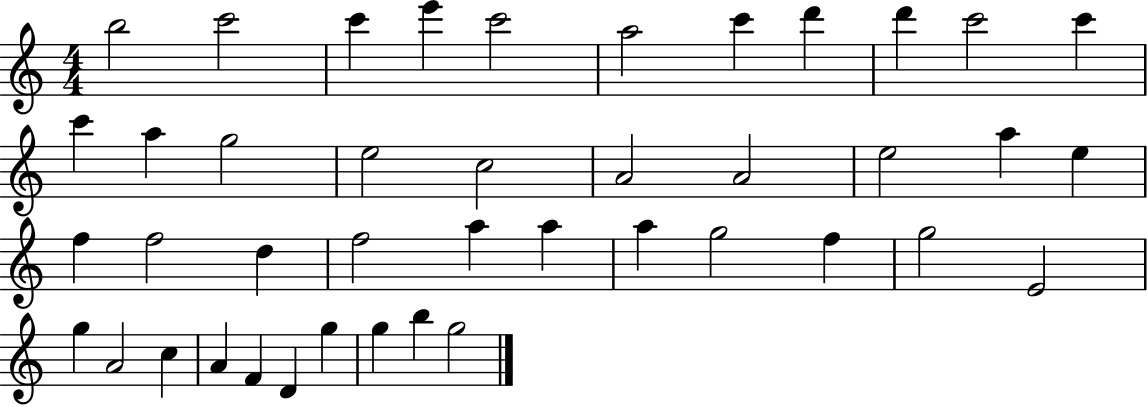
B5/h C6/h C6/q E6/q C6/h A5/h C6/q D6/q D6/q C6/h C6/q C6/q A5/q G5/h E5/h C5/h A4/h A4/h E5/h A5/q E5/q F5/q F5/h D5/q F5/h A5/q A5/q A5/q G5/h F5/q G5/h E4/h G5/q A4/h C5/q A4/q F4/q D4/q G5/q G5/q B5/q G5/h